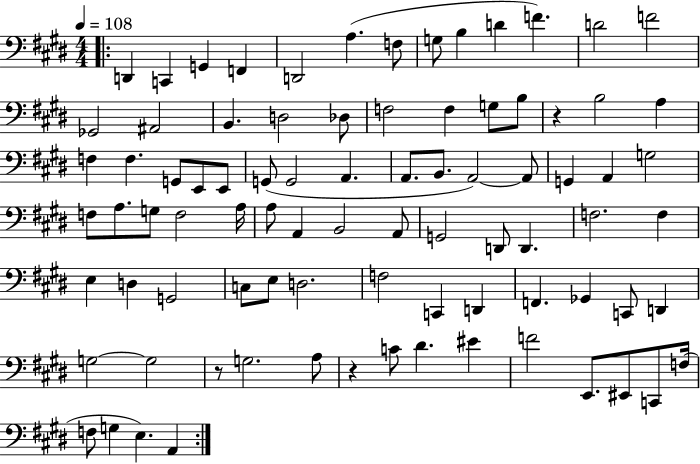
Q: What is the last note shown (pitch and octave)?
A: A2